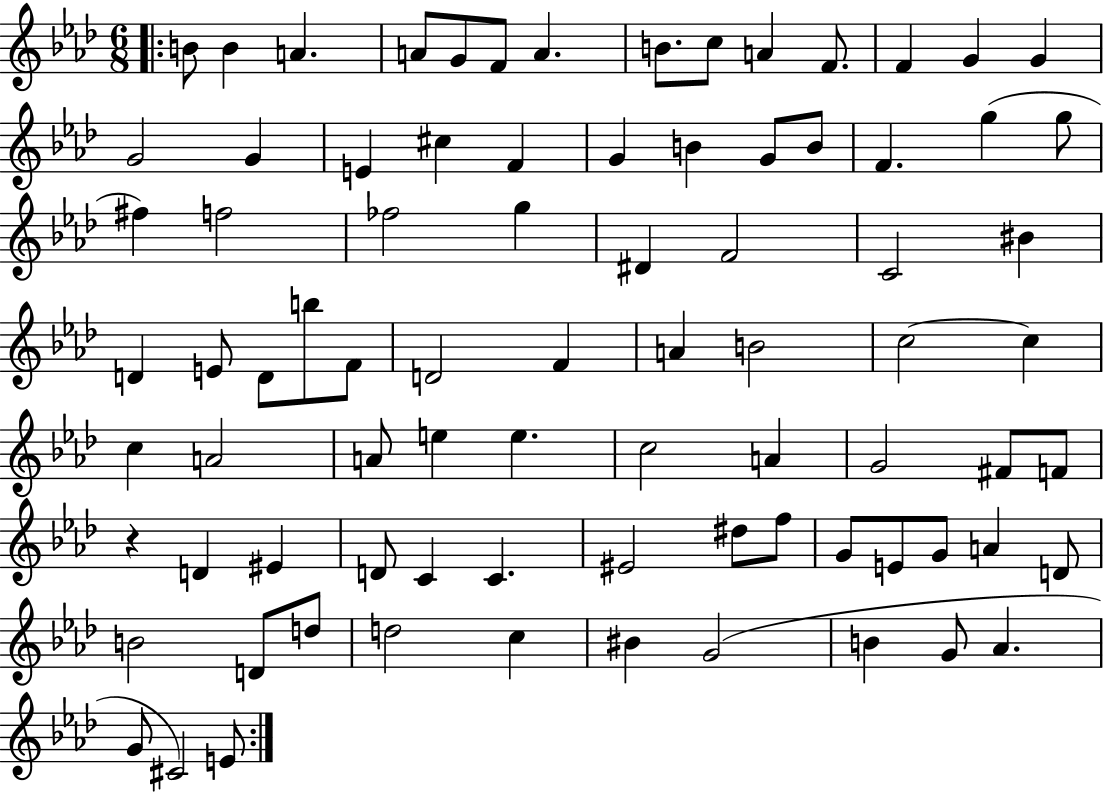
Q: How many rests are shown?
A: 1